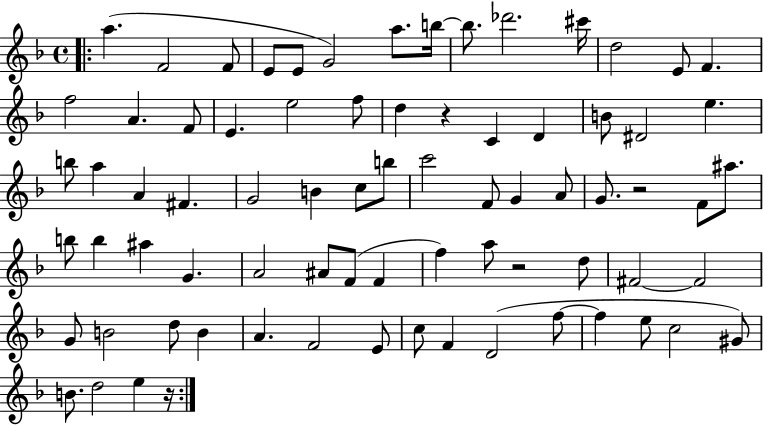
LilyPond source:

{
  \clef treble
  \time 4/4
  \defaultTimeSignature
  \key f \major
  \repeat volta 2 { \bar ".|:" a''4.( f'2 f'8 | e'8 e'8 g'2) a''8. b''16~ | b''8. des'''2. cis'''16 | d''2 e'8 f'4. | \break f''2 a'4. f'8 | e'4. e''2 f''8 | d''4 r4 c'4 d'4 | b'8 dis'2 e''4. | \break b''8 a''4 a'4 fis'4. | g'2 b'4 c''8 b''8 | c'''2 f'8 g'4 a'8 | g'8. r2 f'8 ais''8. | \break b''8 b''4 ais''4 g'4. | a'2 ais'8 f'8( f'4 | f''4) a''8 r2 d''8 | fis'2~ fis'2 | \break g'8 b'2 d''8 b'4 | a'4. f'2 e'8 | c''8 f'4 d'2( f''8~ | f''4 e''8 c''2 gis'8) | \break b'8. d''2 e''4 r16 | }
}